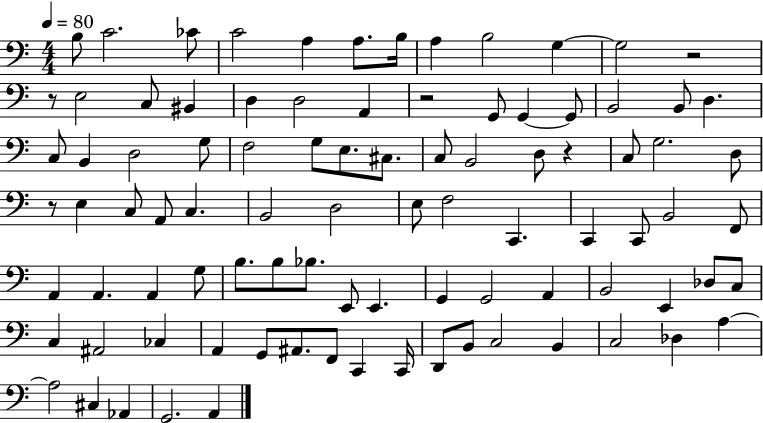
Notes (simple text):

B3/e C4/h. Cb4/e C4/h A3/q A3/e. B3/s A3/q B3/h G3/q G3/h R/h R/e E3/h C3/e B#2/q D3/q D3/h A2/q R/h G2/e G2/q G2/e B2/h B2/e D3/q. C3/e B2/q D3/h G3/e F3/h G3/e E3/e. C#3/e. C3/e B2/h D3/e R/q C3/e G3/h. D3/e R/e E3/q C3/e A2/e C3/q. B2/h D3/h E3/e F3/h C2/q. C2/q C2/e B2/h F2/e A2/q A2/q. A2/q G3/e B3/e. B3/e Bb3/e. E2/e E2/q. G2/q G2/h A2/q B2/h E2/q Db3/e C3/e C3/q A#2/h Cb3/q A2/q G2/e A#2/e. F2/e C2/q C2/s D2/e B2/e C3/h B2/q C3/h Db3/q A3/q A3/h C#3/q Ab2/q G2/h. A2/q